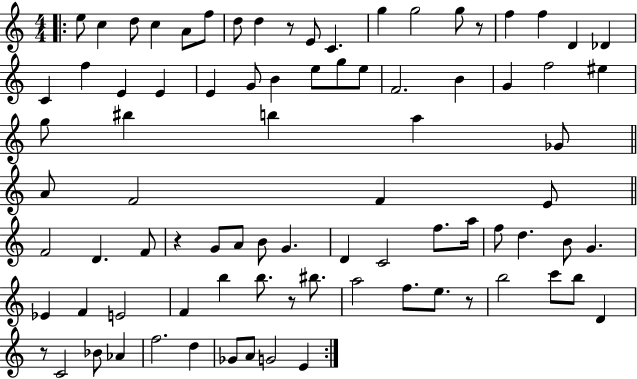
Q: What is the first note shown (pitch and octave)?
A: E5